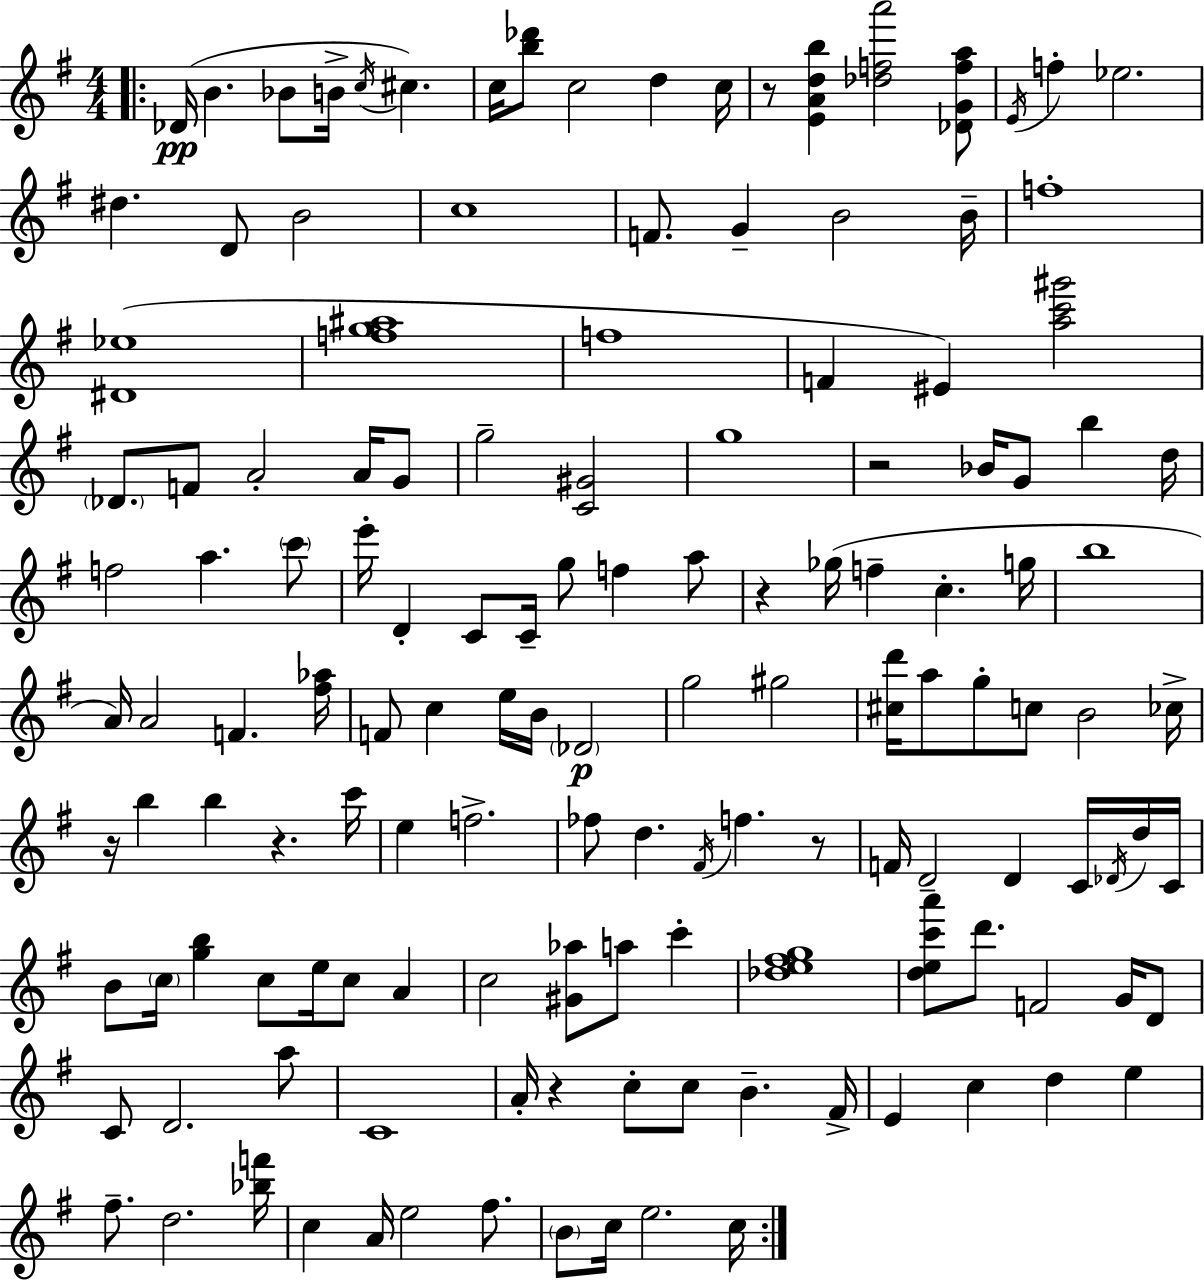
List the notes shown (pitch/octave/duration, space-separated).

Db4/s B4/q. Bb4/e B4/s {C5/s} C#5/q. C5/s [B5,Db6]/e C5/h D5/q C5/s R/e [E4,A4,D5,B5]/q [Db5,F5,A6]/h [Db4,G4,F5,A5]/e {E4/s} F5/q Eb5/h. D#5/q. D4/e B4/h C5/w F4/e. G4/q B4/h B4/s F5/w [D#4,Eb5]/w [F5,G5,A#5]/w F5/w F4/q E#4/q [A5,C6,G#6]/h Db4/e. F4/e A4/h A4/s G4/e G5/h [C4,G#4]/h G5/w R/h Bb4/s G4/e B5/q D5/s F5/h A5/q. C6/e E6/s D4/q C4/e C4/s G5/e F5/q A5/e R/q Gb5/s F5/q C5/q. G5/s B5/w A4/s A4/h F4/q. [F#5,Ab5]/s F4/e C5/q E5/s B4/s Db4/h G5/h G#5/h [C#5,D6]/s A5/e G5/e C5/e B4/h Cb5/s R/s B5/q B5/q R/q. C6/s E5/q F5/h. Fb5/e D5/q. {F#4/s} F5/q. R/e F4/s D4/h D4/q C4/s {Db4/s} D5/s C4/s B4/e C5/s [G5,B5]/q C5/e E5/s C5/e A4/q C5/h [G#4,Ab5]/e A5/e C6/q [Db5,E5,F#5,G5]/w [D5,E5,C6,A6]/e D6/e. F4/h G4/s D4/e C4/e D4/h. A5/e C4/w A4/s R/q C5/e C5/e B4/q. F#4/s E4/q C5/q D5/q E5/q F#5/e. D5/h. [Bb5,F6]/s C5/q A4/s E5/h F#5/e. B4/e C5/s E5/h. C5/s